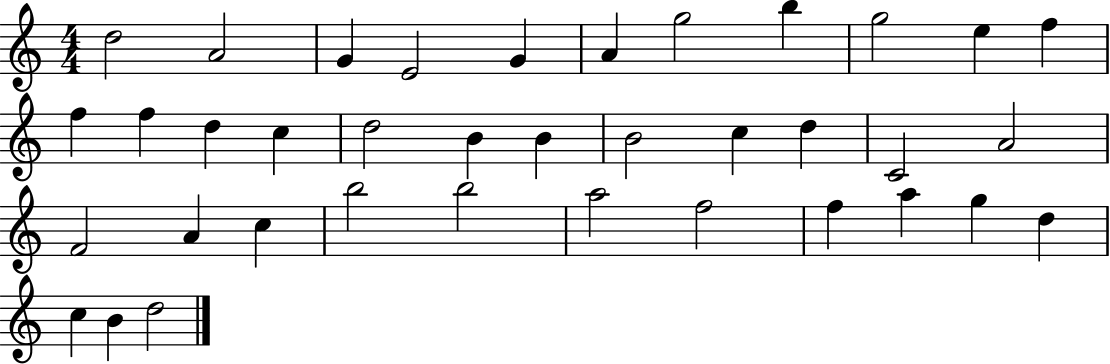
D5/h A4/h G4/q E4/h G4/q A4/q G5/h B5/q G5/h E5/q F5/q F5/q F5/q D5/q C5/q D5/h B4/q B4/q B4/h C5/q D5/q C4/h A4/h F4/h A4/q C5/q B5/h B5/h A5/h F5/h F5/q A5/q G5/q D5/q C5/q B4/q D5/h